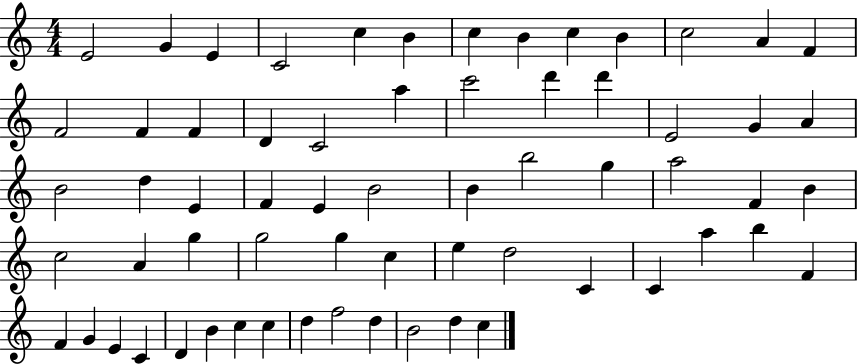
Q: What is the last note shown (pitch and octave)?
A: C5